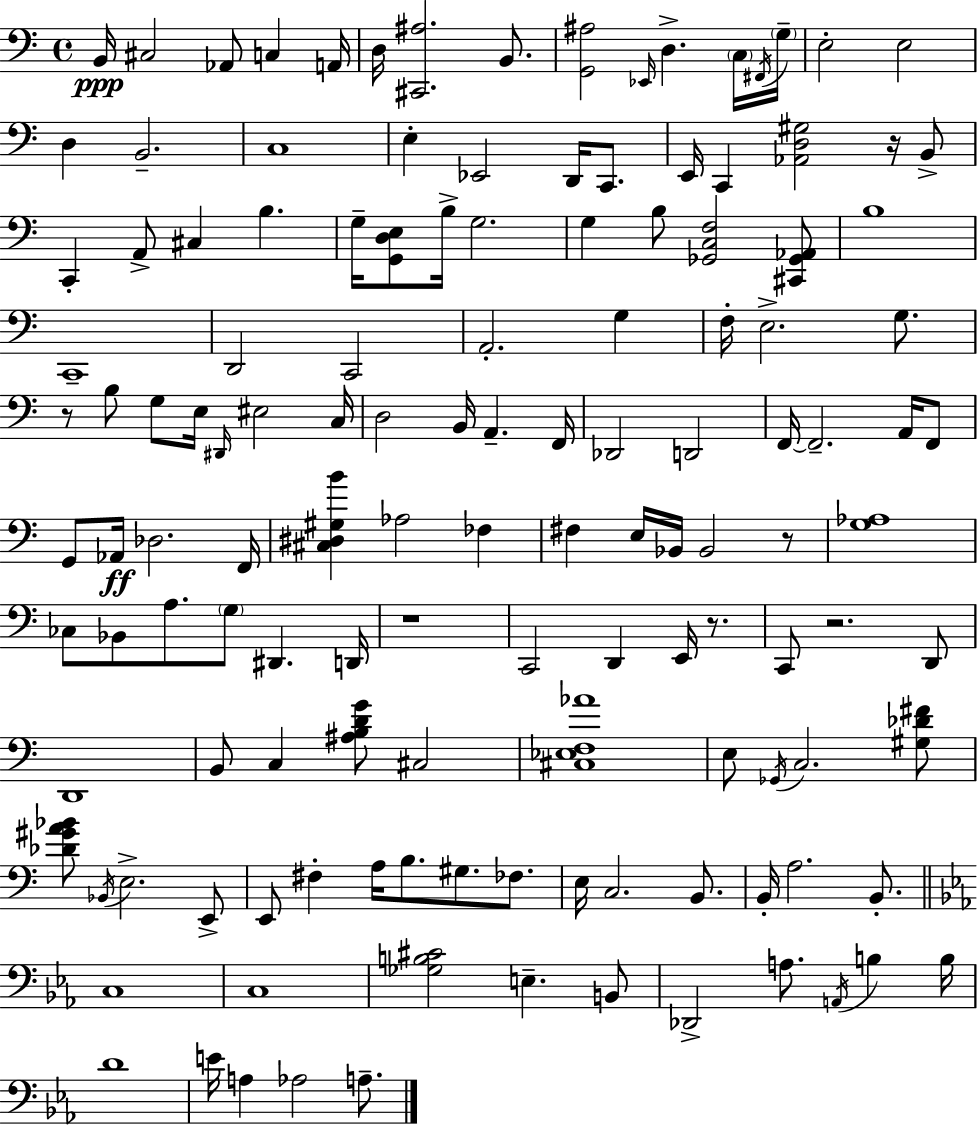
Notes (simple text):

B2/s C#3/h Ab2/e C3/q A2/s D3/s [C#2,A#3]/h. B2/e. [G2,A#3]/h {Eb2/s} D3/q. C3/s {F#2/s} G3/s E3/h E3/h D3/q B2/h. C3/w E3/q Eb2/h D2/s C2/e. E2/s C2/q [Ab2,D3,G#3]/h R/s B2/e C2/q A2/e C#3/q B3/q. G3/s [G2,D3,E3]/e B3/s G3/h. G3/q B3/e [Gb2,C3,F3]/h [C#2,Gb2,Ab2]/e B3/w C2/w D2/h C2/h A2/h. G3/q F3/s E3/h. G3/e. R/e B3/e G3/e E3/s {D#2/s} E#3/h C3/s D3/h B2/s A2/q. F2/s Db2/h D2/h F2/s F2/h. A2/s F2/e G2/e Ab2/s Db3/h. F2/s [C#3,D#3,G#3,B4]/q Ab3/h Fb3/q F#3/q E3/s Bb2/s Bb2/h R/e [G3,Ab3]/w Cb3/e Bb2/e A3/e. G3/e D#2/q. D2/s R/w C2/h D2/q E2/s R/e. C2/e R/h. D2/e D2/w B2/e C3/q [A#3,B3,D4,G4]/e C#3/h [C#3,Eb3,F3,Ab4]/w E3/e {Gb2/s} C3/h. [G#3,Db4,F#4]/e [Db4,G#4,A4,Bb4]/e {Bb2/s} E3/h. E2/e E2/e F#3/q A3/s B3/e. G#3/e. Fb3/e. E3/s C3/h. B2/e. B2/s A3/h. B2/e. C3/w C3/w [Gb3,B3,C#4]/h E3/q. B2/e Db2/h A3/e. {A2/s} B3/q B3/s D4/w E4/s A3/q Ab3/h A3/e.